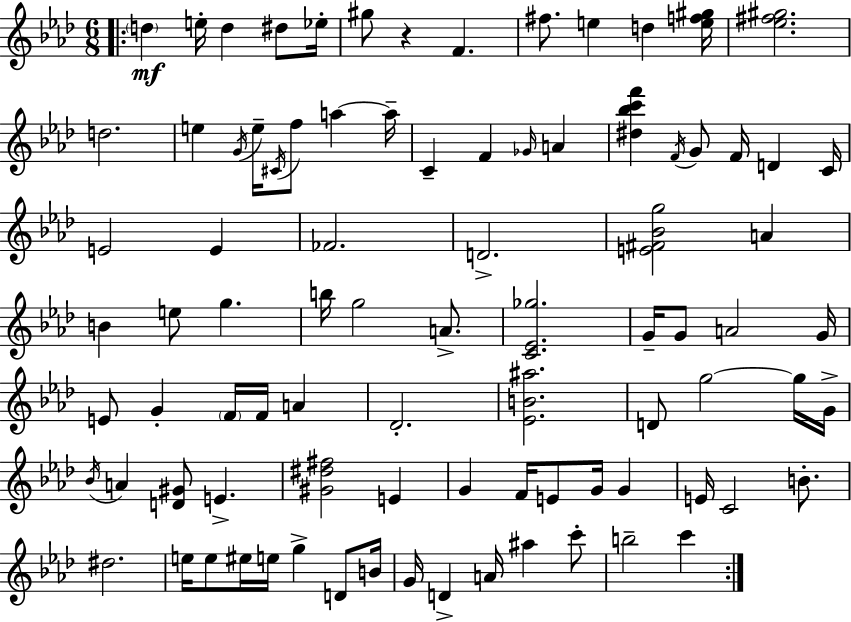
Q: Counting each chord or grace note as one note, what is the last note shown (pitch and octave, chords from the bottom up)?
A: C6